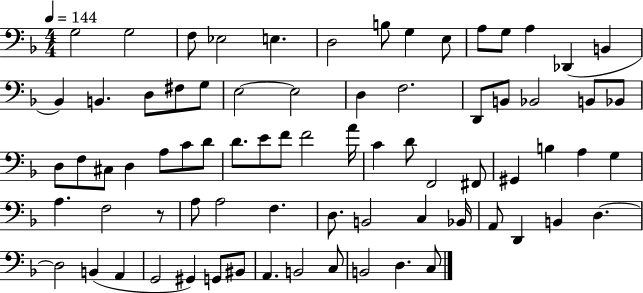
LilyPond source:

{
  \clef bass
  \numericTimeSignature
  \time 4/4
  \key f \major
  \tempo 4 = 144
  g2 g2 | f8 ees2 e4. | d2 b8 g4 e8 | a8 g8 a4 des,4( b,4 | \break bes,4) b,4. d8 fis8 g8 | e2~ e2 | d4 f2. | d,8 b,8 bes,2 b,8 bes,8 | \break d8 f8 cis8 d4 a8 c'8 d'8 | d'8. e'8 f'8 f'2 a'16 | c'4 d'8 f,2 fis,8 | gis,4 b4 a4 g4 | \break a4. f2 r8 | a8 a2 f4. | d8. b,2 c4 bes,16 | a,8 d,4 b,4 d4.~ | \break d2 b,4( a,4 | g,2 gis,4) g,8 bis,8 | a,4. b,2 c8 | b,2 d4. c8 | \break \bar "|."
}